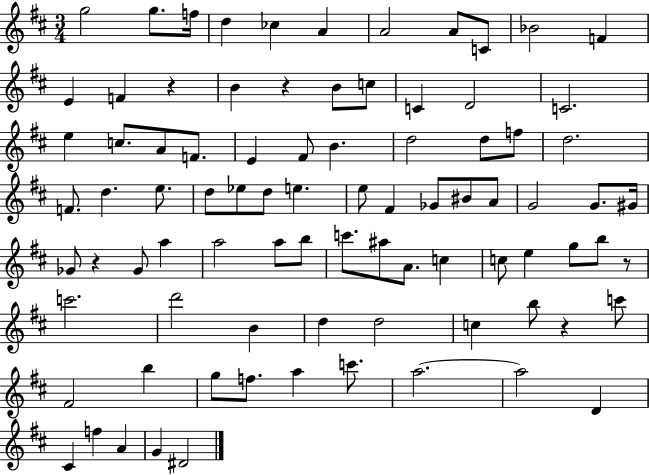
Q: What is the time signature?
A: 3/4